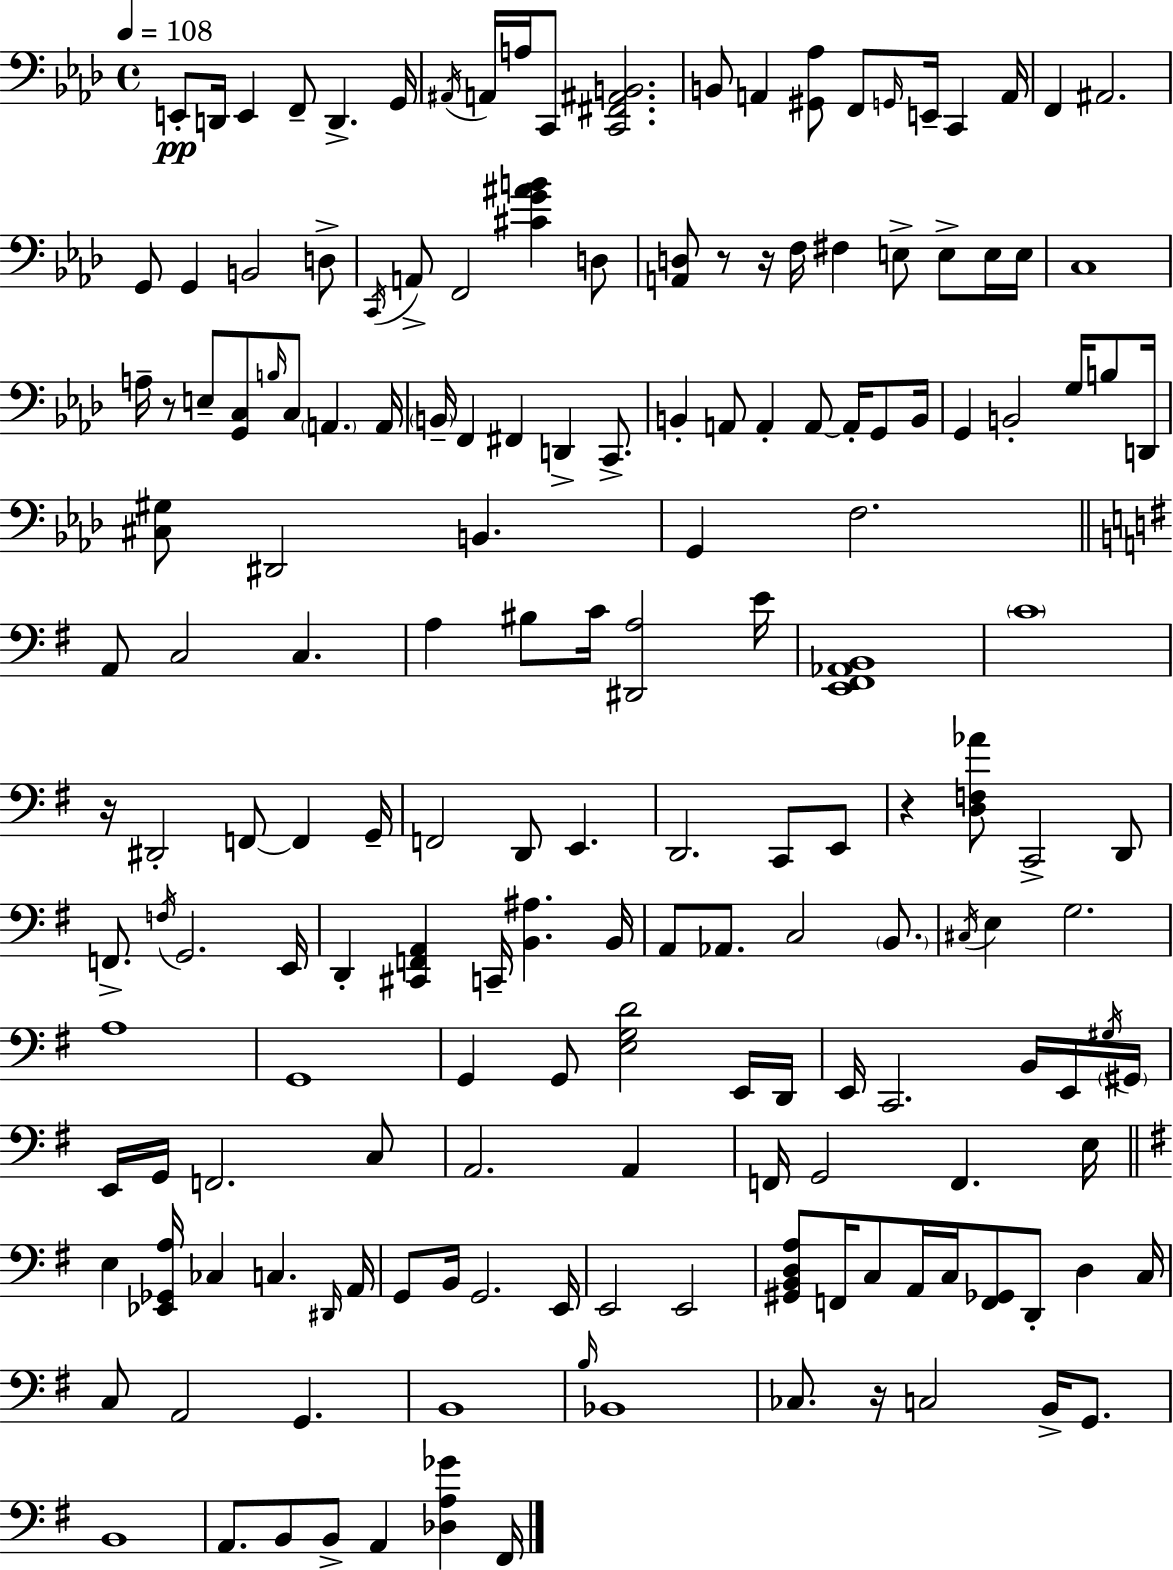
X:1
T:
M:C
L:1/8
Q:1/4=108
K:Ab clef=bass
!pp!.=E,, =D,,/2 =E,,2 !tenuto!F,, !accent!=D,,3 G,,/2 | {/^A,,/2} =A,,/2 =A,/2 C,, [C,,^F,,^A,,=B,,]6 | =B,, =A,,2 [^G,,_A,] F,, {=G,,/2} !tenuto!=E,,/2 C,,2 =A,,/2 | F,,2 ^A,,6 |
G,, G,,2 =B,,4 !accent!=D, | {/C,,/2} !accent!=A,, F,,4 [^CG^A=B]2 =D, | [=A,,=D,] z z/2 F,/2 ^F,2 !accent!=E, !accent!=E, =E,/2 =E,/2 | C,8 |
!tenuto!=A,/2 z !tenuto!=E, [G,,C,] {=B,/2} C, =A,,3 =A,,/2 | !tenuto!=B,,/2 F,,2 ^F,,2 !accent!=D,,2 !accent!C,,3/2 | .=B,,2 =A,, .=A,,2 =A,,- .=A,,/2 G,, =B,,/2 | G,,2 .=B,,4 G,/2 =B, =D,,/2 |
[^C,^G,] ^D,,4 =B,,3 | G,,2 F,6 ||
K:Em clef=bass
A,, C,4 C,3 | A,2 ^B, C/2 [^D,,A,]4 E/2 | [E,,F,,_A,,B,,]8 | C8 |
z/2 .^D,,4 =F,,- =F,,2 !tenuto!G,,/2 | =F,,4 D,, E,,3 | D,,6 C,, E,, | z2 [D,=F,_A] !accent!C,,4 D,, |
!accent!=F,,3/2 {/=F,/2} G,,6 E,,/2 | .D,,2 [^C,,=F,,A,,]2 !tenuto!=C,,/2 [B,,^A,]3 B,,/2 | A,, _A,,3/2 C,4 B,,3/2 | {/^C,/2} E,2 G,6 |
A,8 | G,,8 | G,,2 G,, [E,G,D]4 E,,/2 D,,/2 | E,,/2 C,,6 B,,/2 E,,/2 {/^G,/2} ^G,,/2 |
E,,/2 G,,/2 =F,,6 C, | A,,6 A,,2 | =F,,/2 G,,4 =F,,3 E,/2 ||
K:G clef=bass
E,2 [_E,,_G,,A,]/2 _C,2 =C,3 {^D,,/2} A,,/2 | G,, B,,/2 G,,6 E,,/2 | E,,4 E,,4 | [^G,,B,,D,A,] =F,,/2 C, A,,/2 C,/2 [=F,,_G,,] .D,, D,2 C,/2 |
C, A,,4 G,,3 | B,,8 | {B,/2} _B,,8 | _C,3/2 z/2 =C,4 !accent!B,,/2 G,,3/2 |
B,,8 | A,,3/2 B,, !accent!B,, A,,2 [_D,A,_G]2 F,,/2 |]